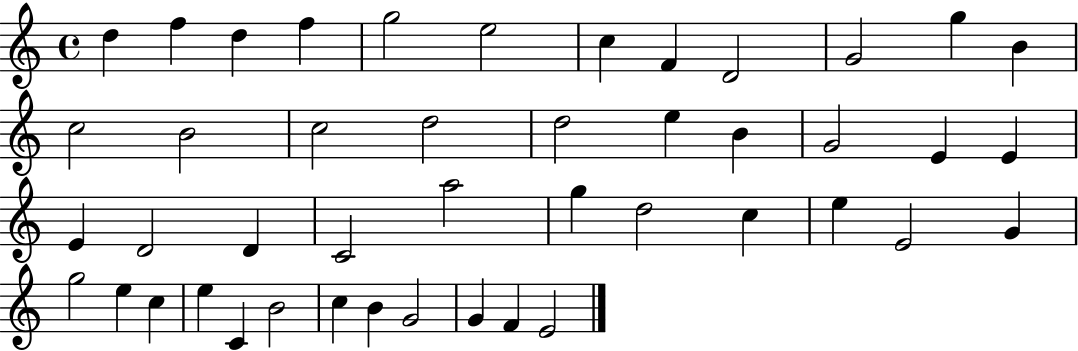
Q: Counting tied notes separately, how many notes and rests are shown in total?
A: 45